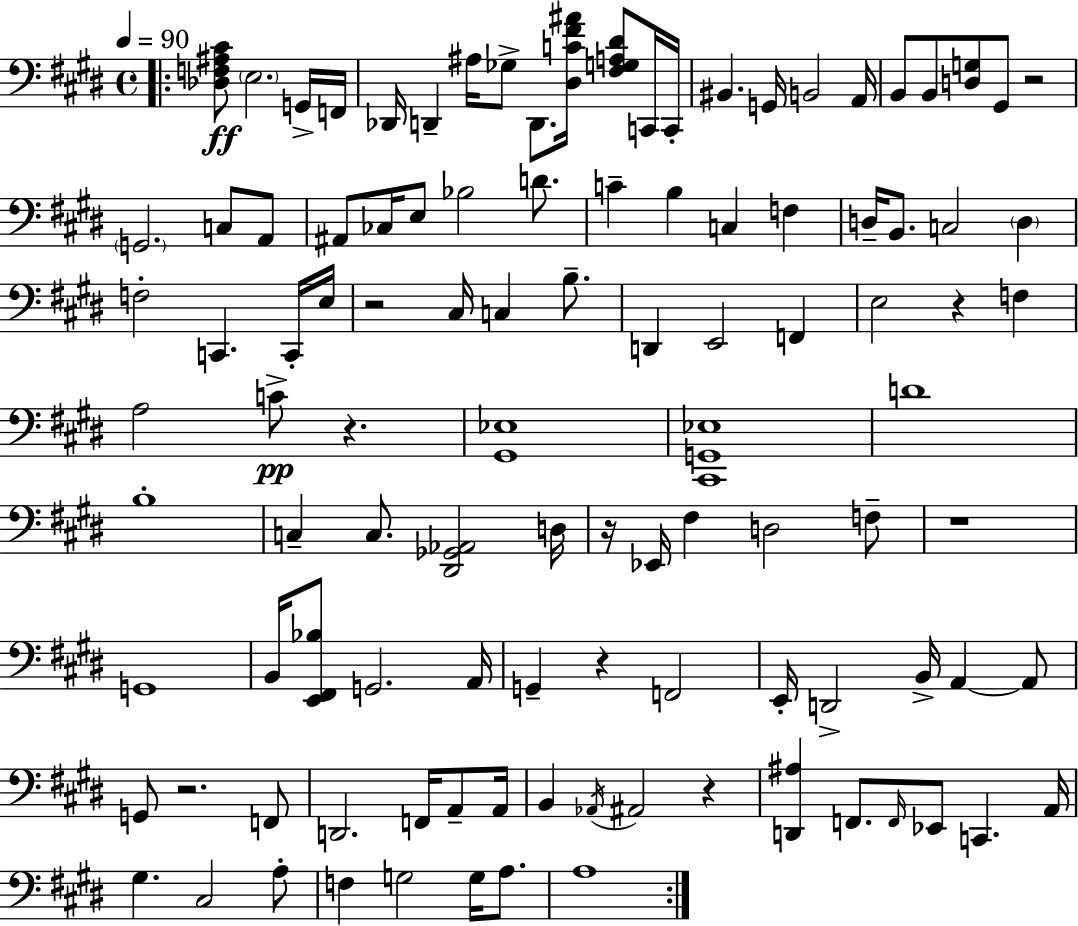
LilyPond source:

{
  \clef bass
  \time 4/4
  \defaultTimeSignature
  \key e \major
  \tempo 4 = 90
  \repeat volta 2 { \bar ".|:" <des f ais cis'>8\ff \parenthesize e2. g,16-> f,16 | des,16 d,4-- ais16 ges8-> d,8. <dis c' fis' ais'>16 <fis g a dis'>8 c,16 c,16-. | bis,4. g,16 b,2 a,16 | b,8 b,8 <d g>8 gis,8 r2 | \break \parenthesize g,2. c8 a,8 | ais,8 ces16 e8 bes2 d'8. | c'4-- b4 c4 f4 | d16-- b,8. c2 \parenthesize d4 | \break f2-. c,4. c,16-. e16 | r2 cis16 c4 b8.-- | d,4 e,2 f,4 | e2 r4 f4 | \break a2 c'8->\pp r4. | <gis, ees>1 | <cis, g, ees>1 | d'1 | \break b1-. | c4-- c8. <dis, ges, aes,>2 d16 | r16 ees,16 fis4 d2 f8-- | r1 | \break g,1 | b,16 <e, fis, bes>8 g,2. a,16 | g,4-- r4 f,2 | e,16-. d,2-> b,16-> a,4~ a,8 | \break g,8 r2. f,8 | d,2. f,16 a,8-- a,16 | b,4 \acciaccatura { aes,16 } ais,2 r4 | <d, ais>4 f,8. \grace { f,16 } ees,8 c,4. a,16 | \break gis4. cis2 a8-. | f4 g2 g16 a8. | a1 | }
}